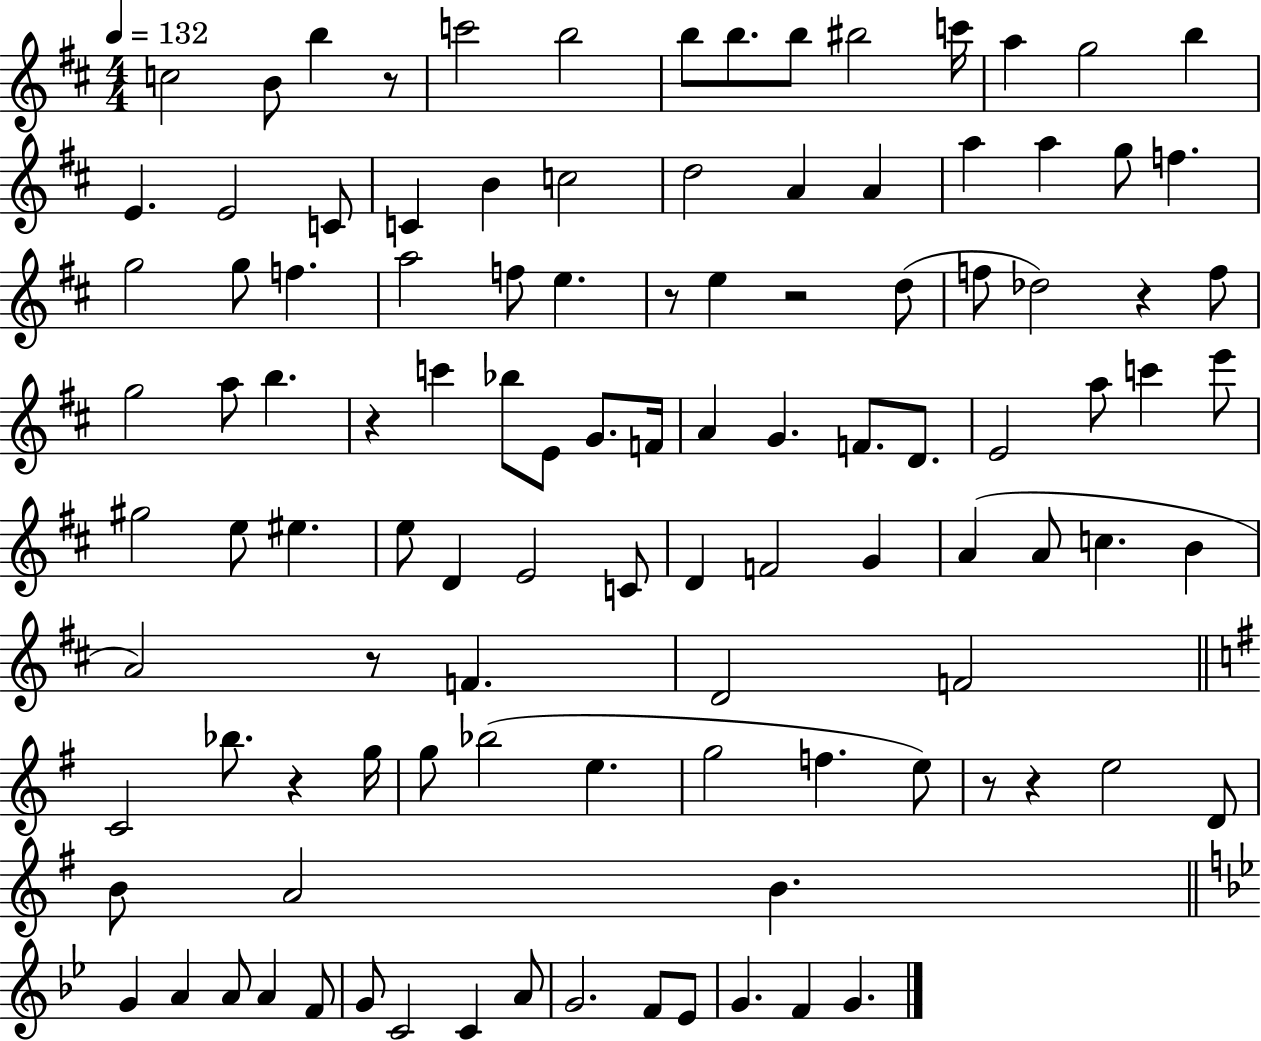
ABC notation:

X:1
T:
M:4/4
L:1/8
Q:1/4=132
K:D
=c4 B b2 z | =c'4 b4 | b b3/2 b ^b4 =c'/2 | a2 g4 b2 |
E3 E4 =C | =C2 B2 =c4 | d4 A2 A2 | a2 a2 g =f3 |
g4 g =f3 | a4 =f e3 | z e2 z4 (d | =f _d4) z2 =f |
g4 a b3 | z2 =c'2 _b E G3/2 =F/2 | A2 G3 =F3/2 D3/2 | E4 a =c'2 e' |
^g4 e ^e3 | e D2 E4 =C | D2 =F4 G2 | (A2 A =c3 B2 |
A4) z =F3 | D4 =F4 ||
K:G
C4 _b3/2 z2 g/2 | g (_b4 e3 | g4 =f3 e) | z z2 e4 D |
B A4 B3 ||
K:Bb
G2 A2 A A2 F | G C4 C2 A | G6 F E | G3 F2 G3 |]